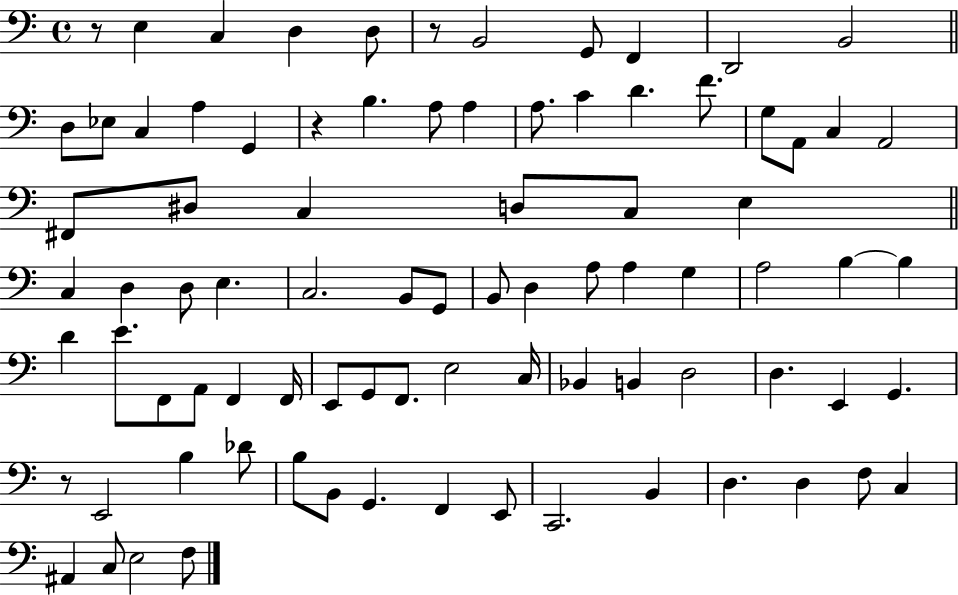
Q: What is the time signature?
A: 4/4